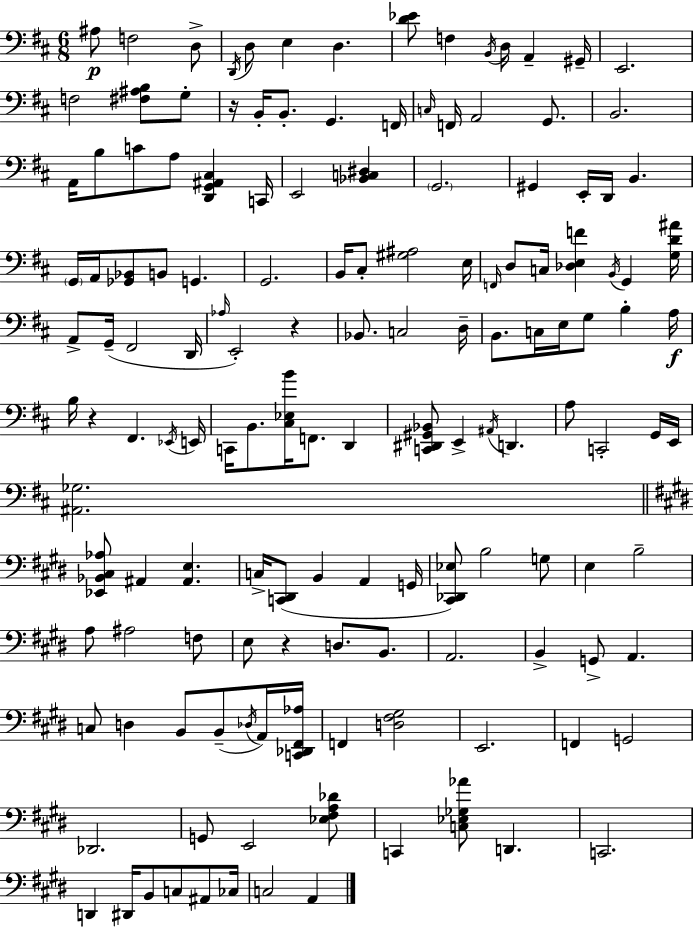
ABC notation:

X:1
T:
M:6/8
L:1/8
K:D clef=bass
!p!^A, =F,4 !accent!D, | {/D,,/2} D, E,2 D,3 | [D_E] =F,2 {/B,,/2} D,/2 !tenuto!A,,2 !tenuto!^G,,/2 | E,,6 |
=F,4 [^F,^A,B,] .G, | z/2 .B,,/2 .B,,3/2 G,,3 =F,,/2 | {=C,/2} =F,,/2 A,,4 G,,3/2 | B,,6 |
A,,/2 B, =C A, [D,,G,,^A,,^C,]2 =C,,/2 | E,,4 [_B,,=C,^D,]2 | G,,6 | ^G,,2 .E,,/2 D,,/2 B,,3 |
G,,/2 A,,/2 [_G,,_B,,] =B,, =G,,3 | G,,6 | B,,/2 .C, [^G,^A,]4 E,/2 | {=F,,/2} D, =C,/2 [_D,E,=F]2 {/B,,/2} G,,2 [G,=D^A]/2 |
!accent!A,, (!tenuto!G,,/2 F,,4 D,,/2 | {_A,/2} .E,,4) z2 | _B,,3/2 =C,4 !tenuto!D,/2 | B,,3/2 =C,/2 E,/2 G, .B,2 !f!A,/2 |
B,/2 z2 F,,3 {/_E,,/2} =E,,/2 | =C,,/2 B,,3/2 [^C,_E,B]/2 =F,,3/2 D,,2 | [=C,,^D,,^G,,_B,,] !accent!E,,2 {/^A,,/2} =D,,3 | A, .=C,,4 G,,/2 E,,/2 |
[^A,,_G,]6 ||
K:E clef=bass
[_E,,_B,,C,_A,] ^A,,2 [^A,,=E,]3 | !accent!=C,/2 ([=C,,D,,] B,,2 A,,2 =G,,/2 | [C,,_D,,_E,]) B,4 =G, | E,2 !tenuto!B,4 |
A, ^A,4 =F, | E, z2 =D,3/2 B,,3/2 | A,,6 | !accent!B,,2 !accent!=G,, A,,3 |
=C, =D,2 B,, (!tenuto!B,, {/_D,/2} A,,/2) [=C,,_D,,F,,_A,]/2 | =F,,2 [=D,^F,G,]4 | E,,6 | =F,,2 =G,,4 |
_D,,6 | =G,, E,,4 [_E,F,A,_D] | =C,,2 [=C,_E,_G,_A] =D,,3 | =C,,6 |
=D,,2 ^D,,/2 B,, =C, ^A,, _C,/2 | =C,4 A,,2 |]